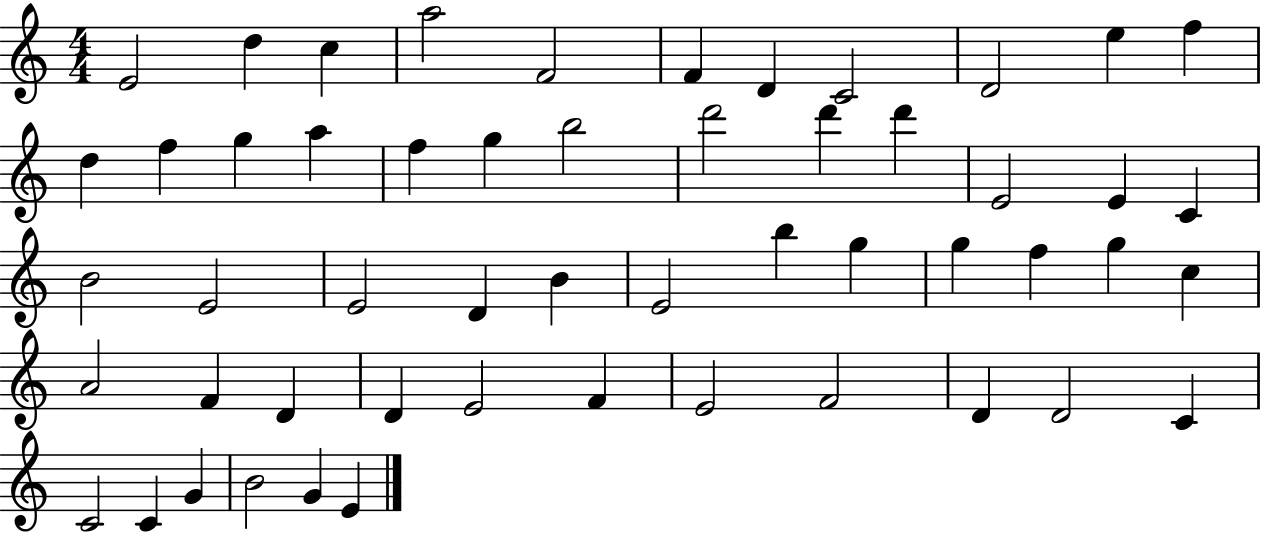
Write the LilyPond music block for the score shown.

{
  \clef treble
  \numericTimeSignature
  \time 4/4
  \key c \major
  e'2 d''4 c''4 | a''2 f'2 | f'4 d'4 c'2 | d'2 e''4 f''4 | \break d''4 f''4 g''4 a''4 | f''4 g''4 b''2 | d'''2 d'''4 d'''4 | e'2 e'4 c'4 | \break b'2 e'2 | e'2 d'4 b'4 | e'2 b''4 g''4 | g''4 f''4 g''4 c''4 | \break a'2 f'4 d'4 | d'4 e'2 f'4 | e'2 f'2 | d'4 d'2 c'4 | \break c'2 c'4 g'4 | b'2 g'4 e'4 | \bar "|."
}